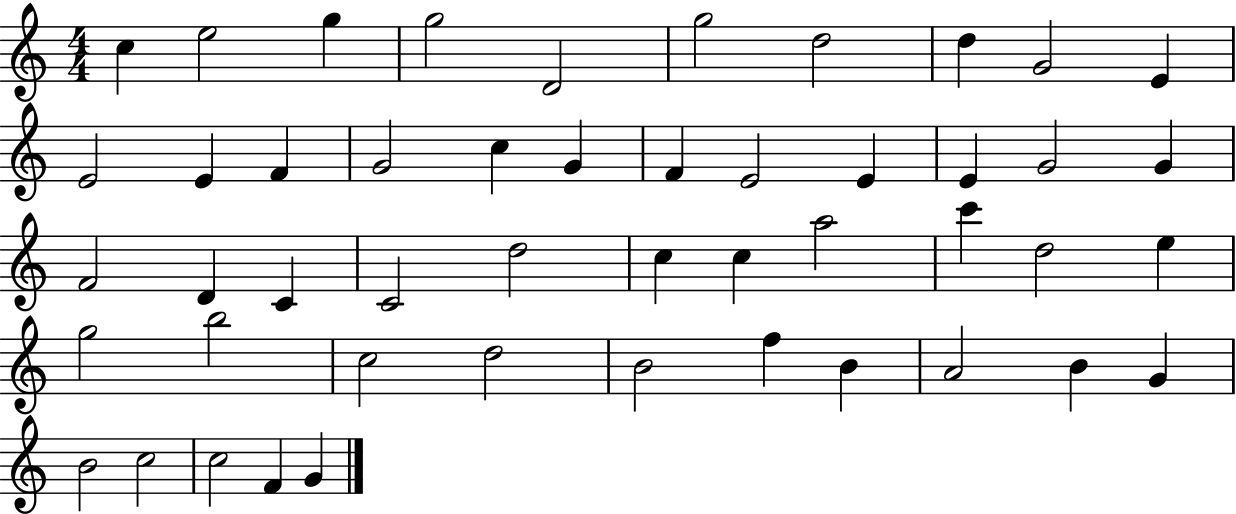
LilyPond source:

{
  \clef treble
  \numericTimeSignature
  \time 4/4
  \key c \major
  c''4 e''2 g''4 | g''2 d'2 | g''2 d''2 | d''4 g'2 e'4 | \break e'2 e'4 f'4 | g'2 c''4 g'4 | f'4 e'2 e'4 | e'4 g'2 g'4 | \break f'2 d'4 c'4 | c'2 d''2 | c''4 c''4 a''2 | c'''4 d''2 e''4 | \break g''2 b''2 | c''2 d''2 | b'2 f''4 b'4 | a'2 b'4 g'4 | \break b'2 c''2 | c''2 f'4 g'4 | \bar "|."
}